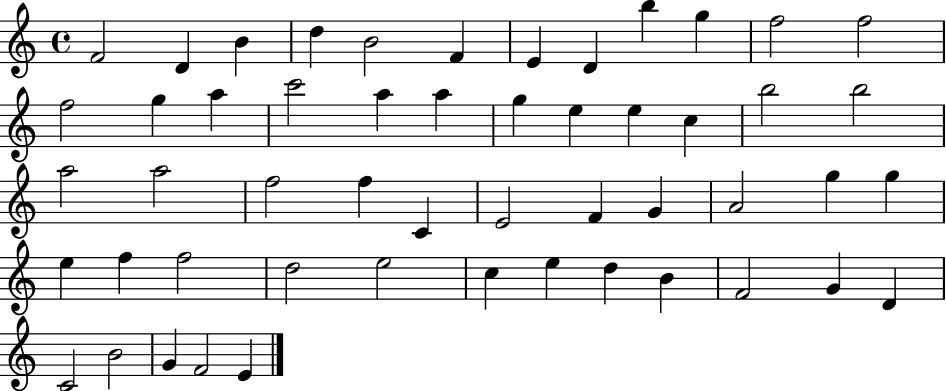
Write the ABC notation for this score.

X:1
T:
M:C
L:1/8
K:C
F4 D2 B2 | d2 B4 F2 | E2 D2 b2 g2 | f4 f4 |
f4 g2 a2 | c'4 a2 a2 | g2 e2 e2 c2 | b4 b4 |
a4 a4 | f4 f2 C2 | E4 F2 G2 | A4 g2 g2 |
e2 f2 f4 | d4 e4 | c2 e2 d2 B2 | F4 G2 D2 |
C4 B4 | G2 F4 E2 |]